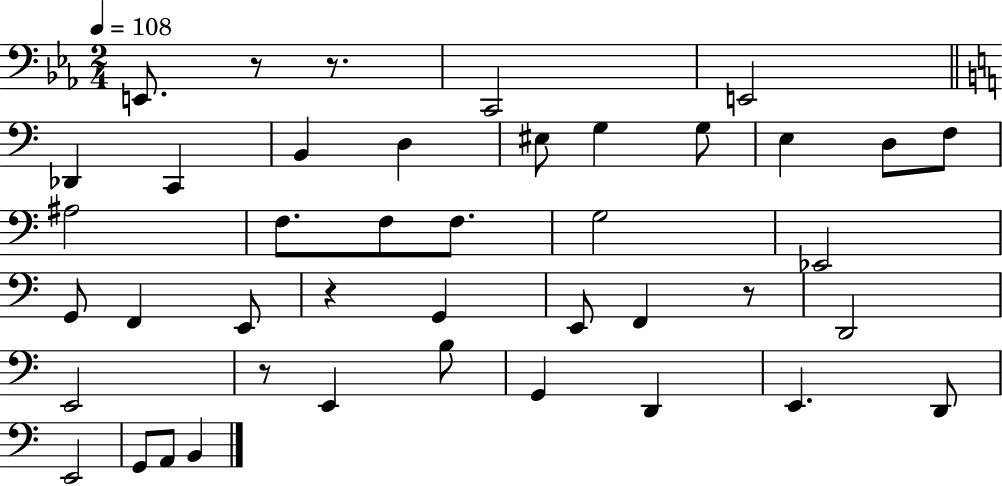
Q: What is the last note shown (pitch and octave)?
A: B2